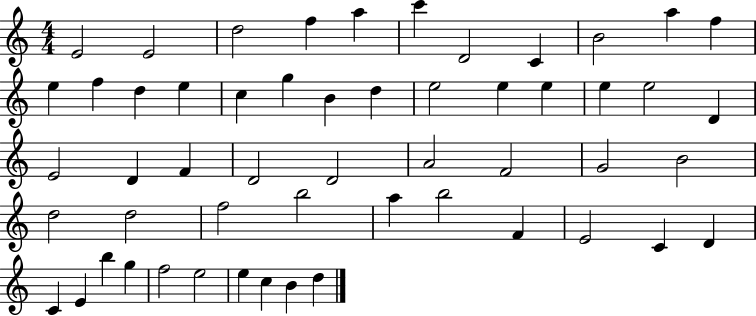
{
  \clef treble
  \numericTimeSignature
  \time 4/4
  \key c \major
  e'2 e'2 | d''2 f''4 a''4 | c'''4 d'2 c'4 | b'2 a''4 f''4 | \break e''4 f''4 d''4 e''4 | c''4 g''4 b'4 d''4 | e''2 e''4 e''4 | e''4 e''2 d'4 | \break e'2 d'4 f'4 | d'2 d'2 | a'2 f'2 | g'2 b'2 | \break d''2 d''2 | f''2 b''2 | a''4 b''2 f'4 | e'2 c'4 d'4 | \break c'4 e'4 b''4 g''4 | f''2 e''2 | e''4 c''4 b'4 d''4 | \bar "|."
}